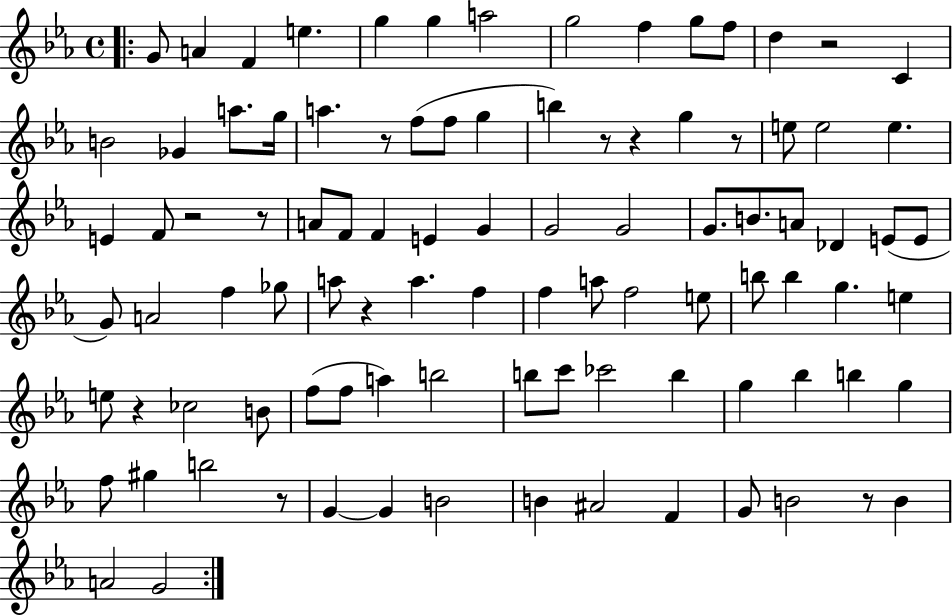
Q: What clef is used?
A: treble